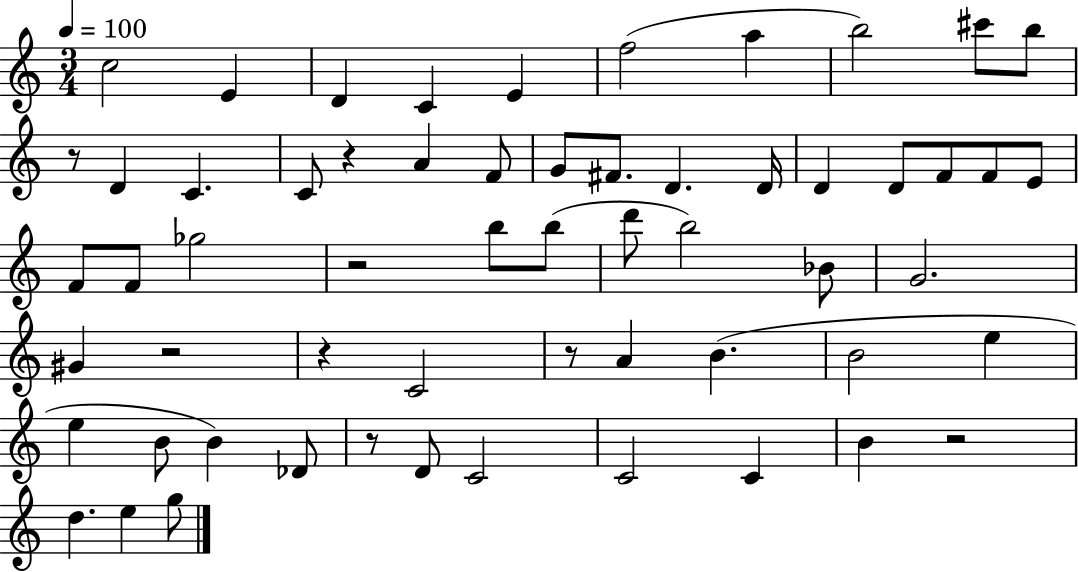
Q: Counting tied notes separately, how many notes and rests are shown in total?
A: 59